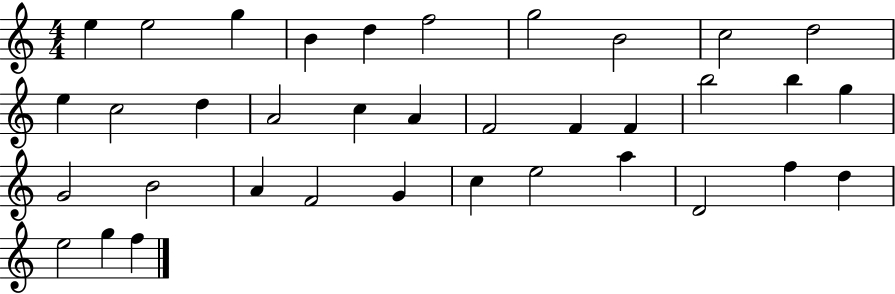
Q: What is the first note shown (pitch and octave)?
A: E5